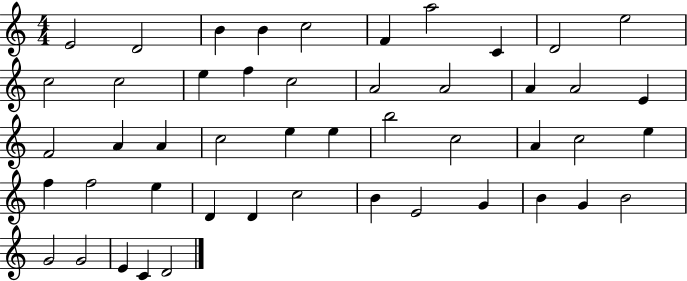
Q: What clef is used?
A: treble